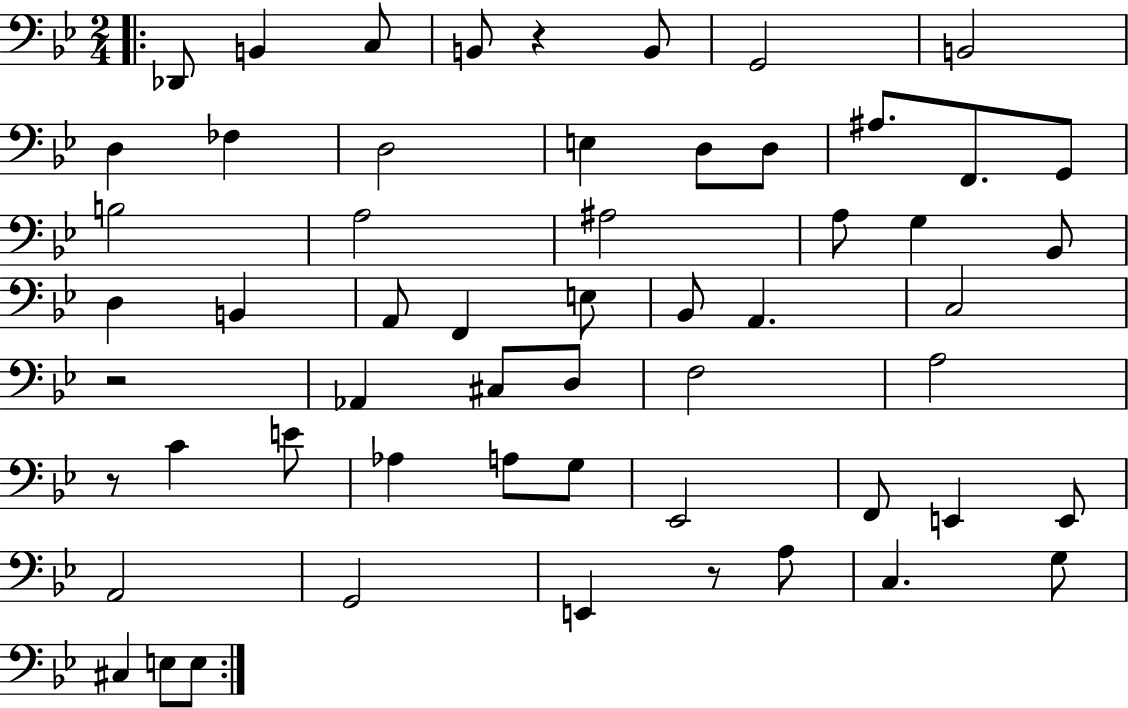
{
  \clef bass
  \numericTimeSignature
  \time 2/4
  \key bes \major
  \repeat volta 2 { \bar ".|:" des,8 b,4 c8 | b,8 r4 b,8 | g,2 | b,2 | \break d4 fes4 | d2 | e4 d8 d8 | ais8. f,8. g,8 | \break b2 | a2 | ais2 | a8 g4 bes,8 | \break d4 b,4 | a,8 f,4 e8 | bes,8 a,4. | c2 | \break r2 | aes,4 cis8 d8 | f2 | a2 | \break r8 c'4 e'8 | aes4 a8 g8 | ees,2 | f,8 e,4 e,8 | \break a,2 | g,2 | e,4 r8 a8 | c4. g8 | \break cis4 e8 e8 | }
}